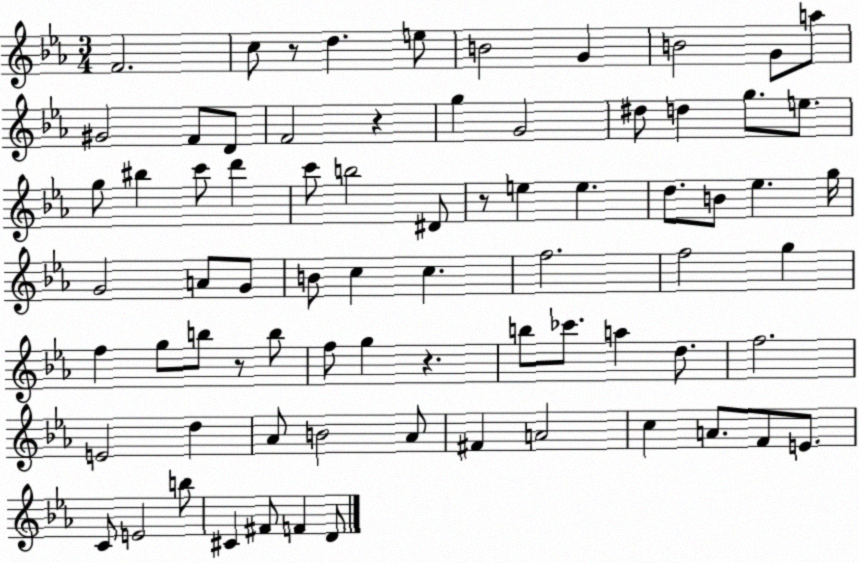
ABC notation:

X:1
T:
M:3/4
L:1/8
K:Eb
F6 | c z d3 =e | =B4 G2 | =B4 G =a |
^G4 F D | F4 z2 | g2 G4 | ^d =d2 g3/2 =e3/2 |
g ^b2 c' d'2 | c' =b4 ^D | z =e2 =e3 | d3/2 =B e3 g/2 |
G4 =A G | =B c2 c3 | f6 | f4 g2 |
f2 g =b z =b | f g2 z3 | =b _c'3/2 =a2 d3/2 | f6 |
=E4 d2 | A =B4 A | ^F2 =A4 | c2 =A3/2 F =E3/2 |
C =E4 =b | ^C2 ^F =F2 D |]